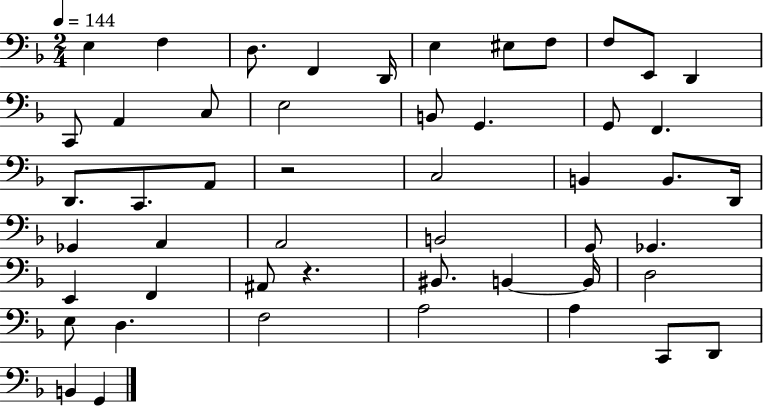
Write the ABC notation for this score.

X:1
T:
M:2/4
L:1/8
Q:1/4=144
K:F clef=bass
E,2 F,2 | D,3/2 F,,2 D,,/2 | E,2 ^E, F, | F, E,, D,,2 |
C,, A,,2 C, | E,4 | =B,, G,,3 | G,, F,,3 |
D,,3/2 C,,3/2 A,, | z4 | C,4 | =B,,2 =B,,3/2 D,,/2 |
_G,,2 A,,2 | A,,4 | =B,,4 | G,, _G,,3 |
E,,2 F,,2 | ^A,, z3 | ^B,,3/2 =B,,2- =B,,/2 | D,4 |
E, D,3 | F,4 | A,4 | A,2 C,, D,, |
=B,,2 G,,2 |]